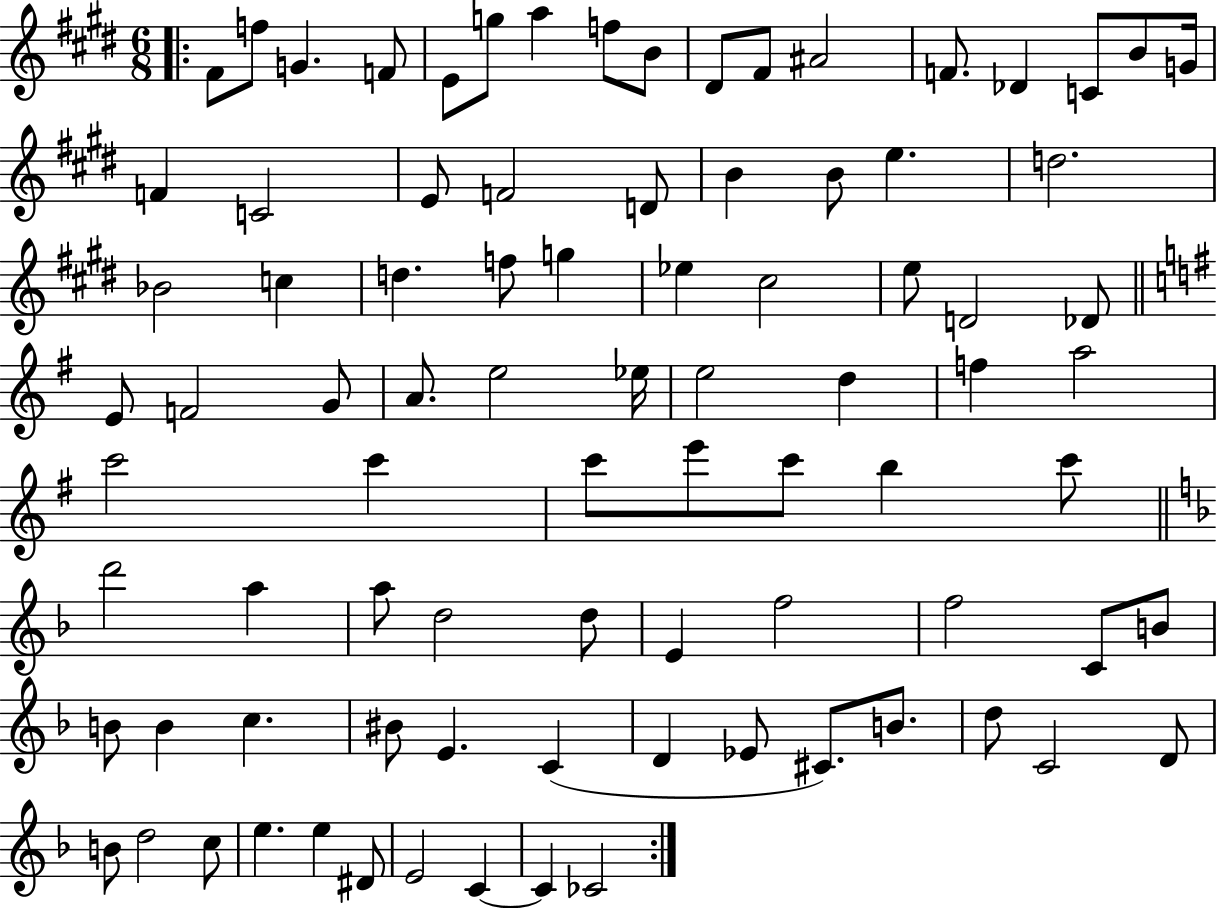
F#4/e F5/e G4/q. F4/e E4/e G5/e A5/q F5/e B4/e D#4/e F#4/e A#4/h F4/e. Db4/q C4/e B4/e G4/s F4/q C4/h E4/e F4/h D4/e B4/q B4/e E5/q. D5/h. Bb4/h C5/q D5/q. F5/e G5/q Eb5/q C#5/h E5/e D4/h Db4/e E4/e F4/h G4/e A4/e. E5/h Eb5/s E5/h D5/q F5/q A5/h C6/h C6/q C6/e E6/e C6/e B5/q C6/e D6/h A5/q A5/e D5/h D5/e E4/q F5/h F5/h C4/e B4/e B4/e B4/q C5/q. B#4/e E4/q. C4/q D4/q Eb4/e C#4/e. B4/e. D5/e C4/h D4/e B4/e D5/h C5/e E5/q. E5/q D#4/e E4/h C4/q C4/q Cb4/h